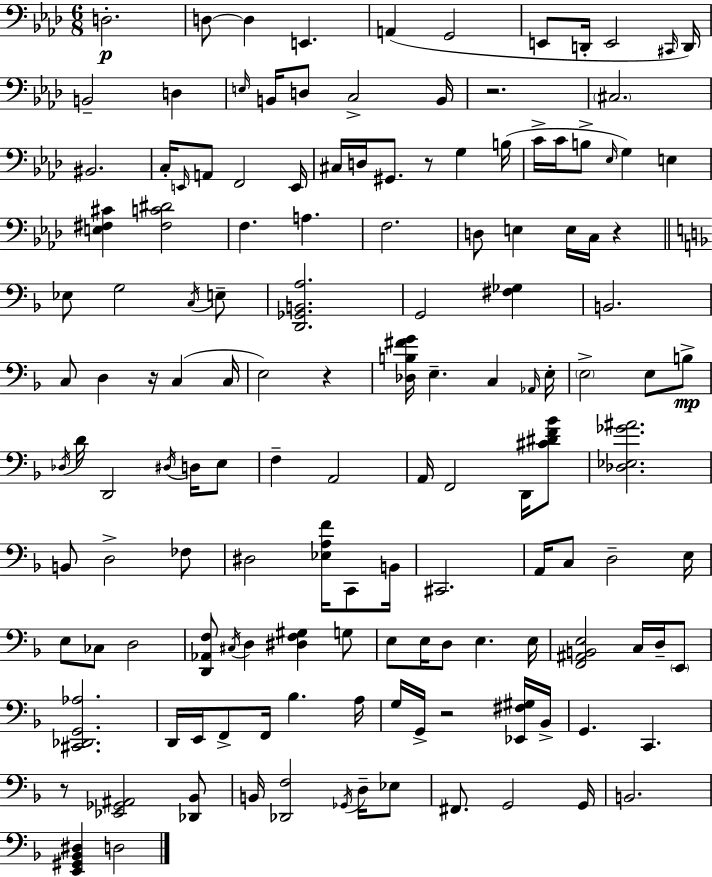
D3/h. D3/e D3/q E2/q. A2/q G2/h E2/e D2/s E2/h {C#2/s} D2/s B2/h D3/q {E3/s} B2/s D3/e C3/h B2/s R/h. C#3/h. B#2/h. C3/s {E2/s} A2/e F2/h E2/s C#3/s D3/s G#2/e. R/e G3/q B3/s C4/s C4/s B3/e {Eb3/s} G3/q E3/q [E3,F#3,C#4]/q [F#3,C4,D#4]/h F3/q. A3/q. F3/h. D3/e E3/q E3/s C3/s R/q Eb3/e G3/h {C3/s} E3/e [D2,Gb2,B2,A3]/h. G2/h [F#3,Gb3]/q B2/h. C3/e D3/q R/s C3/q C3/s E3/h R/q [Db3,B3,F#4,G4]/s E3/q. C3/q {Ab2/s} E3/s E3/h E3/e B3/e {Db3/s} D4/s D2/h {D#3/s} D3/s E3/e F3/q A2/h A2/s F2/h D2/s [C#4,D#4,F4,Bb4]/e [Db3,Eb3,Gb4,A#4]/h. B2/e D3/h Fb3/e D#3/h [Eb3,A3,F4]/s C2/e B2/s C#2/h. A2/s C3/e D3/h E3/s E3/e Cb3/e D3/h [D2,Ab2,F3]/e {C#3/s} D3/q [D#3,F3,G#3]/q G3/e E3/e E3/s D3/e E3/q. E3/s [F2,A#2,B2,E3]/h C3/s D3/s E2/e [C#2,Db2,G2,Ab3]/h. D2/s E2/s F2/e F2/s Bb3/q. A3/s G3/s G2/s R/h [Eb2,F#3,G#3]/s Bb2/s G2/q. C2/q. R/e [Eb2,Gb2,A#2]/h [Db2,Bb2]/e B2/s [Db2,F3]/h {Gb2/s} D3/s Eb3/e F#2/e. G2/h G2/s B2/h. [E2,G#2,Bb2,D#3]/q D3/h